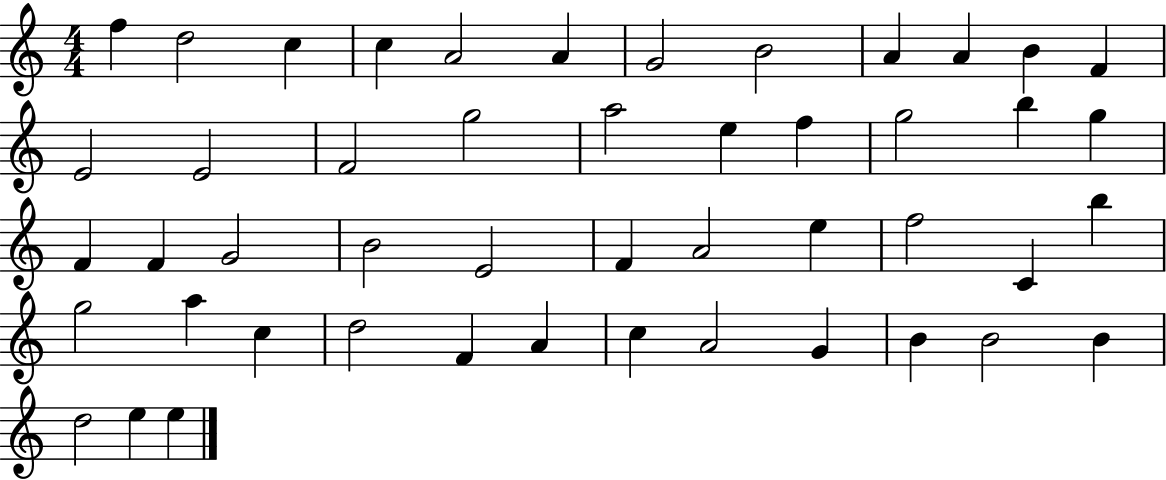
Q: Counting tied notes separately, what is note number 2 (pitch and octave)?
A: D5